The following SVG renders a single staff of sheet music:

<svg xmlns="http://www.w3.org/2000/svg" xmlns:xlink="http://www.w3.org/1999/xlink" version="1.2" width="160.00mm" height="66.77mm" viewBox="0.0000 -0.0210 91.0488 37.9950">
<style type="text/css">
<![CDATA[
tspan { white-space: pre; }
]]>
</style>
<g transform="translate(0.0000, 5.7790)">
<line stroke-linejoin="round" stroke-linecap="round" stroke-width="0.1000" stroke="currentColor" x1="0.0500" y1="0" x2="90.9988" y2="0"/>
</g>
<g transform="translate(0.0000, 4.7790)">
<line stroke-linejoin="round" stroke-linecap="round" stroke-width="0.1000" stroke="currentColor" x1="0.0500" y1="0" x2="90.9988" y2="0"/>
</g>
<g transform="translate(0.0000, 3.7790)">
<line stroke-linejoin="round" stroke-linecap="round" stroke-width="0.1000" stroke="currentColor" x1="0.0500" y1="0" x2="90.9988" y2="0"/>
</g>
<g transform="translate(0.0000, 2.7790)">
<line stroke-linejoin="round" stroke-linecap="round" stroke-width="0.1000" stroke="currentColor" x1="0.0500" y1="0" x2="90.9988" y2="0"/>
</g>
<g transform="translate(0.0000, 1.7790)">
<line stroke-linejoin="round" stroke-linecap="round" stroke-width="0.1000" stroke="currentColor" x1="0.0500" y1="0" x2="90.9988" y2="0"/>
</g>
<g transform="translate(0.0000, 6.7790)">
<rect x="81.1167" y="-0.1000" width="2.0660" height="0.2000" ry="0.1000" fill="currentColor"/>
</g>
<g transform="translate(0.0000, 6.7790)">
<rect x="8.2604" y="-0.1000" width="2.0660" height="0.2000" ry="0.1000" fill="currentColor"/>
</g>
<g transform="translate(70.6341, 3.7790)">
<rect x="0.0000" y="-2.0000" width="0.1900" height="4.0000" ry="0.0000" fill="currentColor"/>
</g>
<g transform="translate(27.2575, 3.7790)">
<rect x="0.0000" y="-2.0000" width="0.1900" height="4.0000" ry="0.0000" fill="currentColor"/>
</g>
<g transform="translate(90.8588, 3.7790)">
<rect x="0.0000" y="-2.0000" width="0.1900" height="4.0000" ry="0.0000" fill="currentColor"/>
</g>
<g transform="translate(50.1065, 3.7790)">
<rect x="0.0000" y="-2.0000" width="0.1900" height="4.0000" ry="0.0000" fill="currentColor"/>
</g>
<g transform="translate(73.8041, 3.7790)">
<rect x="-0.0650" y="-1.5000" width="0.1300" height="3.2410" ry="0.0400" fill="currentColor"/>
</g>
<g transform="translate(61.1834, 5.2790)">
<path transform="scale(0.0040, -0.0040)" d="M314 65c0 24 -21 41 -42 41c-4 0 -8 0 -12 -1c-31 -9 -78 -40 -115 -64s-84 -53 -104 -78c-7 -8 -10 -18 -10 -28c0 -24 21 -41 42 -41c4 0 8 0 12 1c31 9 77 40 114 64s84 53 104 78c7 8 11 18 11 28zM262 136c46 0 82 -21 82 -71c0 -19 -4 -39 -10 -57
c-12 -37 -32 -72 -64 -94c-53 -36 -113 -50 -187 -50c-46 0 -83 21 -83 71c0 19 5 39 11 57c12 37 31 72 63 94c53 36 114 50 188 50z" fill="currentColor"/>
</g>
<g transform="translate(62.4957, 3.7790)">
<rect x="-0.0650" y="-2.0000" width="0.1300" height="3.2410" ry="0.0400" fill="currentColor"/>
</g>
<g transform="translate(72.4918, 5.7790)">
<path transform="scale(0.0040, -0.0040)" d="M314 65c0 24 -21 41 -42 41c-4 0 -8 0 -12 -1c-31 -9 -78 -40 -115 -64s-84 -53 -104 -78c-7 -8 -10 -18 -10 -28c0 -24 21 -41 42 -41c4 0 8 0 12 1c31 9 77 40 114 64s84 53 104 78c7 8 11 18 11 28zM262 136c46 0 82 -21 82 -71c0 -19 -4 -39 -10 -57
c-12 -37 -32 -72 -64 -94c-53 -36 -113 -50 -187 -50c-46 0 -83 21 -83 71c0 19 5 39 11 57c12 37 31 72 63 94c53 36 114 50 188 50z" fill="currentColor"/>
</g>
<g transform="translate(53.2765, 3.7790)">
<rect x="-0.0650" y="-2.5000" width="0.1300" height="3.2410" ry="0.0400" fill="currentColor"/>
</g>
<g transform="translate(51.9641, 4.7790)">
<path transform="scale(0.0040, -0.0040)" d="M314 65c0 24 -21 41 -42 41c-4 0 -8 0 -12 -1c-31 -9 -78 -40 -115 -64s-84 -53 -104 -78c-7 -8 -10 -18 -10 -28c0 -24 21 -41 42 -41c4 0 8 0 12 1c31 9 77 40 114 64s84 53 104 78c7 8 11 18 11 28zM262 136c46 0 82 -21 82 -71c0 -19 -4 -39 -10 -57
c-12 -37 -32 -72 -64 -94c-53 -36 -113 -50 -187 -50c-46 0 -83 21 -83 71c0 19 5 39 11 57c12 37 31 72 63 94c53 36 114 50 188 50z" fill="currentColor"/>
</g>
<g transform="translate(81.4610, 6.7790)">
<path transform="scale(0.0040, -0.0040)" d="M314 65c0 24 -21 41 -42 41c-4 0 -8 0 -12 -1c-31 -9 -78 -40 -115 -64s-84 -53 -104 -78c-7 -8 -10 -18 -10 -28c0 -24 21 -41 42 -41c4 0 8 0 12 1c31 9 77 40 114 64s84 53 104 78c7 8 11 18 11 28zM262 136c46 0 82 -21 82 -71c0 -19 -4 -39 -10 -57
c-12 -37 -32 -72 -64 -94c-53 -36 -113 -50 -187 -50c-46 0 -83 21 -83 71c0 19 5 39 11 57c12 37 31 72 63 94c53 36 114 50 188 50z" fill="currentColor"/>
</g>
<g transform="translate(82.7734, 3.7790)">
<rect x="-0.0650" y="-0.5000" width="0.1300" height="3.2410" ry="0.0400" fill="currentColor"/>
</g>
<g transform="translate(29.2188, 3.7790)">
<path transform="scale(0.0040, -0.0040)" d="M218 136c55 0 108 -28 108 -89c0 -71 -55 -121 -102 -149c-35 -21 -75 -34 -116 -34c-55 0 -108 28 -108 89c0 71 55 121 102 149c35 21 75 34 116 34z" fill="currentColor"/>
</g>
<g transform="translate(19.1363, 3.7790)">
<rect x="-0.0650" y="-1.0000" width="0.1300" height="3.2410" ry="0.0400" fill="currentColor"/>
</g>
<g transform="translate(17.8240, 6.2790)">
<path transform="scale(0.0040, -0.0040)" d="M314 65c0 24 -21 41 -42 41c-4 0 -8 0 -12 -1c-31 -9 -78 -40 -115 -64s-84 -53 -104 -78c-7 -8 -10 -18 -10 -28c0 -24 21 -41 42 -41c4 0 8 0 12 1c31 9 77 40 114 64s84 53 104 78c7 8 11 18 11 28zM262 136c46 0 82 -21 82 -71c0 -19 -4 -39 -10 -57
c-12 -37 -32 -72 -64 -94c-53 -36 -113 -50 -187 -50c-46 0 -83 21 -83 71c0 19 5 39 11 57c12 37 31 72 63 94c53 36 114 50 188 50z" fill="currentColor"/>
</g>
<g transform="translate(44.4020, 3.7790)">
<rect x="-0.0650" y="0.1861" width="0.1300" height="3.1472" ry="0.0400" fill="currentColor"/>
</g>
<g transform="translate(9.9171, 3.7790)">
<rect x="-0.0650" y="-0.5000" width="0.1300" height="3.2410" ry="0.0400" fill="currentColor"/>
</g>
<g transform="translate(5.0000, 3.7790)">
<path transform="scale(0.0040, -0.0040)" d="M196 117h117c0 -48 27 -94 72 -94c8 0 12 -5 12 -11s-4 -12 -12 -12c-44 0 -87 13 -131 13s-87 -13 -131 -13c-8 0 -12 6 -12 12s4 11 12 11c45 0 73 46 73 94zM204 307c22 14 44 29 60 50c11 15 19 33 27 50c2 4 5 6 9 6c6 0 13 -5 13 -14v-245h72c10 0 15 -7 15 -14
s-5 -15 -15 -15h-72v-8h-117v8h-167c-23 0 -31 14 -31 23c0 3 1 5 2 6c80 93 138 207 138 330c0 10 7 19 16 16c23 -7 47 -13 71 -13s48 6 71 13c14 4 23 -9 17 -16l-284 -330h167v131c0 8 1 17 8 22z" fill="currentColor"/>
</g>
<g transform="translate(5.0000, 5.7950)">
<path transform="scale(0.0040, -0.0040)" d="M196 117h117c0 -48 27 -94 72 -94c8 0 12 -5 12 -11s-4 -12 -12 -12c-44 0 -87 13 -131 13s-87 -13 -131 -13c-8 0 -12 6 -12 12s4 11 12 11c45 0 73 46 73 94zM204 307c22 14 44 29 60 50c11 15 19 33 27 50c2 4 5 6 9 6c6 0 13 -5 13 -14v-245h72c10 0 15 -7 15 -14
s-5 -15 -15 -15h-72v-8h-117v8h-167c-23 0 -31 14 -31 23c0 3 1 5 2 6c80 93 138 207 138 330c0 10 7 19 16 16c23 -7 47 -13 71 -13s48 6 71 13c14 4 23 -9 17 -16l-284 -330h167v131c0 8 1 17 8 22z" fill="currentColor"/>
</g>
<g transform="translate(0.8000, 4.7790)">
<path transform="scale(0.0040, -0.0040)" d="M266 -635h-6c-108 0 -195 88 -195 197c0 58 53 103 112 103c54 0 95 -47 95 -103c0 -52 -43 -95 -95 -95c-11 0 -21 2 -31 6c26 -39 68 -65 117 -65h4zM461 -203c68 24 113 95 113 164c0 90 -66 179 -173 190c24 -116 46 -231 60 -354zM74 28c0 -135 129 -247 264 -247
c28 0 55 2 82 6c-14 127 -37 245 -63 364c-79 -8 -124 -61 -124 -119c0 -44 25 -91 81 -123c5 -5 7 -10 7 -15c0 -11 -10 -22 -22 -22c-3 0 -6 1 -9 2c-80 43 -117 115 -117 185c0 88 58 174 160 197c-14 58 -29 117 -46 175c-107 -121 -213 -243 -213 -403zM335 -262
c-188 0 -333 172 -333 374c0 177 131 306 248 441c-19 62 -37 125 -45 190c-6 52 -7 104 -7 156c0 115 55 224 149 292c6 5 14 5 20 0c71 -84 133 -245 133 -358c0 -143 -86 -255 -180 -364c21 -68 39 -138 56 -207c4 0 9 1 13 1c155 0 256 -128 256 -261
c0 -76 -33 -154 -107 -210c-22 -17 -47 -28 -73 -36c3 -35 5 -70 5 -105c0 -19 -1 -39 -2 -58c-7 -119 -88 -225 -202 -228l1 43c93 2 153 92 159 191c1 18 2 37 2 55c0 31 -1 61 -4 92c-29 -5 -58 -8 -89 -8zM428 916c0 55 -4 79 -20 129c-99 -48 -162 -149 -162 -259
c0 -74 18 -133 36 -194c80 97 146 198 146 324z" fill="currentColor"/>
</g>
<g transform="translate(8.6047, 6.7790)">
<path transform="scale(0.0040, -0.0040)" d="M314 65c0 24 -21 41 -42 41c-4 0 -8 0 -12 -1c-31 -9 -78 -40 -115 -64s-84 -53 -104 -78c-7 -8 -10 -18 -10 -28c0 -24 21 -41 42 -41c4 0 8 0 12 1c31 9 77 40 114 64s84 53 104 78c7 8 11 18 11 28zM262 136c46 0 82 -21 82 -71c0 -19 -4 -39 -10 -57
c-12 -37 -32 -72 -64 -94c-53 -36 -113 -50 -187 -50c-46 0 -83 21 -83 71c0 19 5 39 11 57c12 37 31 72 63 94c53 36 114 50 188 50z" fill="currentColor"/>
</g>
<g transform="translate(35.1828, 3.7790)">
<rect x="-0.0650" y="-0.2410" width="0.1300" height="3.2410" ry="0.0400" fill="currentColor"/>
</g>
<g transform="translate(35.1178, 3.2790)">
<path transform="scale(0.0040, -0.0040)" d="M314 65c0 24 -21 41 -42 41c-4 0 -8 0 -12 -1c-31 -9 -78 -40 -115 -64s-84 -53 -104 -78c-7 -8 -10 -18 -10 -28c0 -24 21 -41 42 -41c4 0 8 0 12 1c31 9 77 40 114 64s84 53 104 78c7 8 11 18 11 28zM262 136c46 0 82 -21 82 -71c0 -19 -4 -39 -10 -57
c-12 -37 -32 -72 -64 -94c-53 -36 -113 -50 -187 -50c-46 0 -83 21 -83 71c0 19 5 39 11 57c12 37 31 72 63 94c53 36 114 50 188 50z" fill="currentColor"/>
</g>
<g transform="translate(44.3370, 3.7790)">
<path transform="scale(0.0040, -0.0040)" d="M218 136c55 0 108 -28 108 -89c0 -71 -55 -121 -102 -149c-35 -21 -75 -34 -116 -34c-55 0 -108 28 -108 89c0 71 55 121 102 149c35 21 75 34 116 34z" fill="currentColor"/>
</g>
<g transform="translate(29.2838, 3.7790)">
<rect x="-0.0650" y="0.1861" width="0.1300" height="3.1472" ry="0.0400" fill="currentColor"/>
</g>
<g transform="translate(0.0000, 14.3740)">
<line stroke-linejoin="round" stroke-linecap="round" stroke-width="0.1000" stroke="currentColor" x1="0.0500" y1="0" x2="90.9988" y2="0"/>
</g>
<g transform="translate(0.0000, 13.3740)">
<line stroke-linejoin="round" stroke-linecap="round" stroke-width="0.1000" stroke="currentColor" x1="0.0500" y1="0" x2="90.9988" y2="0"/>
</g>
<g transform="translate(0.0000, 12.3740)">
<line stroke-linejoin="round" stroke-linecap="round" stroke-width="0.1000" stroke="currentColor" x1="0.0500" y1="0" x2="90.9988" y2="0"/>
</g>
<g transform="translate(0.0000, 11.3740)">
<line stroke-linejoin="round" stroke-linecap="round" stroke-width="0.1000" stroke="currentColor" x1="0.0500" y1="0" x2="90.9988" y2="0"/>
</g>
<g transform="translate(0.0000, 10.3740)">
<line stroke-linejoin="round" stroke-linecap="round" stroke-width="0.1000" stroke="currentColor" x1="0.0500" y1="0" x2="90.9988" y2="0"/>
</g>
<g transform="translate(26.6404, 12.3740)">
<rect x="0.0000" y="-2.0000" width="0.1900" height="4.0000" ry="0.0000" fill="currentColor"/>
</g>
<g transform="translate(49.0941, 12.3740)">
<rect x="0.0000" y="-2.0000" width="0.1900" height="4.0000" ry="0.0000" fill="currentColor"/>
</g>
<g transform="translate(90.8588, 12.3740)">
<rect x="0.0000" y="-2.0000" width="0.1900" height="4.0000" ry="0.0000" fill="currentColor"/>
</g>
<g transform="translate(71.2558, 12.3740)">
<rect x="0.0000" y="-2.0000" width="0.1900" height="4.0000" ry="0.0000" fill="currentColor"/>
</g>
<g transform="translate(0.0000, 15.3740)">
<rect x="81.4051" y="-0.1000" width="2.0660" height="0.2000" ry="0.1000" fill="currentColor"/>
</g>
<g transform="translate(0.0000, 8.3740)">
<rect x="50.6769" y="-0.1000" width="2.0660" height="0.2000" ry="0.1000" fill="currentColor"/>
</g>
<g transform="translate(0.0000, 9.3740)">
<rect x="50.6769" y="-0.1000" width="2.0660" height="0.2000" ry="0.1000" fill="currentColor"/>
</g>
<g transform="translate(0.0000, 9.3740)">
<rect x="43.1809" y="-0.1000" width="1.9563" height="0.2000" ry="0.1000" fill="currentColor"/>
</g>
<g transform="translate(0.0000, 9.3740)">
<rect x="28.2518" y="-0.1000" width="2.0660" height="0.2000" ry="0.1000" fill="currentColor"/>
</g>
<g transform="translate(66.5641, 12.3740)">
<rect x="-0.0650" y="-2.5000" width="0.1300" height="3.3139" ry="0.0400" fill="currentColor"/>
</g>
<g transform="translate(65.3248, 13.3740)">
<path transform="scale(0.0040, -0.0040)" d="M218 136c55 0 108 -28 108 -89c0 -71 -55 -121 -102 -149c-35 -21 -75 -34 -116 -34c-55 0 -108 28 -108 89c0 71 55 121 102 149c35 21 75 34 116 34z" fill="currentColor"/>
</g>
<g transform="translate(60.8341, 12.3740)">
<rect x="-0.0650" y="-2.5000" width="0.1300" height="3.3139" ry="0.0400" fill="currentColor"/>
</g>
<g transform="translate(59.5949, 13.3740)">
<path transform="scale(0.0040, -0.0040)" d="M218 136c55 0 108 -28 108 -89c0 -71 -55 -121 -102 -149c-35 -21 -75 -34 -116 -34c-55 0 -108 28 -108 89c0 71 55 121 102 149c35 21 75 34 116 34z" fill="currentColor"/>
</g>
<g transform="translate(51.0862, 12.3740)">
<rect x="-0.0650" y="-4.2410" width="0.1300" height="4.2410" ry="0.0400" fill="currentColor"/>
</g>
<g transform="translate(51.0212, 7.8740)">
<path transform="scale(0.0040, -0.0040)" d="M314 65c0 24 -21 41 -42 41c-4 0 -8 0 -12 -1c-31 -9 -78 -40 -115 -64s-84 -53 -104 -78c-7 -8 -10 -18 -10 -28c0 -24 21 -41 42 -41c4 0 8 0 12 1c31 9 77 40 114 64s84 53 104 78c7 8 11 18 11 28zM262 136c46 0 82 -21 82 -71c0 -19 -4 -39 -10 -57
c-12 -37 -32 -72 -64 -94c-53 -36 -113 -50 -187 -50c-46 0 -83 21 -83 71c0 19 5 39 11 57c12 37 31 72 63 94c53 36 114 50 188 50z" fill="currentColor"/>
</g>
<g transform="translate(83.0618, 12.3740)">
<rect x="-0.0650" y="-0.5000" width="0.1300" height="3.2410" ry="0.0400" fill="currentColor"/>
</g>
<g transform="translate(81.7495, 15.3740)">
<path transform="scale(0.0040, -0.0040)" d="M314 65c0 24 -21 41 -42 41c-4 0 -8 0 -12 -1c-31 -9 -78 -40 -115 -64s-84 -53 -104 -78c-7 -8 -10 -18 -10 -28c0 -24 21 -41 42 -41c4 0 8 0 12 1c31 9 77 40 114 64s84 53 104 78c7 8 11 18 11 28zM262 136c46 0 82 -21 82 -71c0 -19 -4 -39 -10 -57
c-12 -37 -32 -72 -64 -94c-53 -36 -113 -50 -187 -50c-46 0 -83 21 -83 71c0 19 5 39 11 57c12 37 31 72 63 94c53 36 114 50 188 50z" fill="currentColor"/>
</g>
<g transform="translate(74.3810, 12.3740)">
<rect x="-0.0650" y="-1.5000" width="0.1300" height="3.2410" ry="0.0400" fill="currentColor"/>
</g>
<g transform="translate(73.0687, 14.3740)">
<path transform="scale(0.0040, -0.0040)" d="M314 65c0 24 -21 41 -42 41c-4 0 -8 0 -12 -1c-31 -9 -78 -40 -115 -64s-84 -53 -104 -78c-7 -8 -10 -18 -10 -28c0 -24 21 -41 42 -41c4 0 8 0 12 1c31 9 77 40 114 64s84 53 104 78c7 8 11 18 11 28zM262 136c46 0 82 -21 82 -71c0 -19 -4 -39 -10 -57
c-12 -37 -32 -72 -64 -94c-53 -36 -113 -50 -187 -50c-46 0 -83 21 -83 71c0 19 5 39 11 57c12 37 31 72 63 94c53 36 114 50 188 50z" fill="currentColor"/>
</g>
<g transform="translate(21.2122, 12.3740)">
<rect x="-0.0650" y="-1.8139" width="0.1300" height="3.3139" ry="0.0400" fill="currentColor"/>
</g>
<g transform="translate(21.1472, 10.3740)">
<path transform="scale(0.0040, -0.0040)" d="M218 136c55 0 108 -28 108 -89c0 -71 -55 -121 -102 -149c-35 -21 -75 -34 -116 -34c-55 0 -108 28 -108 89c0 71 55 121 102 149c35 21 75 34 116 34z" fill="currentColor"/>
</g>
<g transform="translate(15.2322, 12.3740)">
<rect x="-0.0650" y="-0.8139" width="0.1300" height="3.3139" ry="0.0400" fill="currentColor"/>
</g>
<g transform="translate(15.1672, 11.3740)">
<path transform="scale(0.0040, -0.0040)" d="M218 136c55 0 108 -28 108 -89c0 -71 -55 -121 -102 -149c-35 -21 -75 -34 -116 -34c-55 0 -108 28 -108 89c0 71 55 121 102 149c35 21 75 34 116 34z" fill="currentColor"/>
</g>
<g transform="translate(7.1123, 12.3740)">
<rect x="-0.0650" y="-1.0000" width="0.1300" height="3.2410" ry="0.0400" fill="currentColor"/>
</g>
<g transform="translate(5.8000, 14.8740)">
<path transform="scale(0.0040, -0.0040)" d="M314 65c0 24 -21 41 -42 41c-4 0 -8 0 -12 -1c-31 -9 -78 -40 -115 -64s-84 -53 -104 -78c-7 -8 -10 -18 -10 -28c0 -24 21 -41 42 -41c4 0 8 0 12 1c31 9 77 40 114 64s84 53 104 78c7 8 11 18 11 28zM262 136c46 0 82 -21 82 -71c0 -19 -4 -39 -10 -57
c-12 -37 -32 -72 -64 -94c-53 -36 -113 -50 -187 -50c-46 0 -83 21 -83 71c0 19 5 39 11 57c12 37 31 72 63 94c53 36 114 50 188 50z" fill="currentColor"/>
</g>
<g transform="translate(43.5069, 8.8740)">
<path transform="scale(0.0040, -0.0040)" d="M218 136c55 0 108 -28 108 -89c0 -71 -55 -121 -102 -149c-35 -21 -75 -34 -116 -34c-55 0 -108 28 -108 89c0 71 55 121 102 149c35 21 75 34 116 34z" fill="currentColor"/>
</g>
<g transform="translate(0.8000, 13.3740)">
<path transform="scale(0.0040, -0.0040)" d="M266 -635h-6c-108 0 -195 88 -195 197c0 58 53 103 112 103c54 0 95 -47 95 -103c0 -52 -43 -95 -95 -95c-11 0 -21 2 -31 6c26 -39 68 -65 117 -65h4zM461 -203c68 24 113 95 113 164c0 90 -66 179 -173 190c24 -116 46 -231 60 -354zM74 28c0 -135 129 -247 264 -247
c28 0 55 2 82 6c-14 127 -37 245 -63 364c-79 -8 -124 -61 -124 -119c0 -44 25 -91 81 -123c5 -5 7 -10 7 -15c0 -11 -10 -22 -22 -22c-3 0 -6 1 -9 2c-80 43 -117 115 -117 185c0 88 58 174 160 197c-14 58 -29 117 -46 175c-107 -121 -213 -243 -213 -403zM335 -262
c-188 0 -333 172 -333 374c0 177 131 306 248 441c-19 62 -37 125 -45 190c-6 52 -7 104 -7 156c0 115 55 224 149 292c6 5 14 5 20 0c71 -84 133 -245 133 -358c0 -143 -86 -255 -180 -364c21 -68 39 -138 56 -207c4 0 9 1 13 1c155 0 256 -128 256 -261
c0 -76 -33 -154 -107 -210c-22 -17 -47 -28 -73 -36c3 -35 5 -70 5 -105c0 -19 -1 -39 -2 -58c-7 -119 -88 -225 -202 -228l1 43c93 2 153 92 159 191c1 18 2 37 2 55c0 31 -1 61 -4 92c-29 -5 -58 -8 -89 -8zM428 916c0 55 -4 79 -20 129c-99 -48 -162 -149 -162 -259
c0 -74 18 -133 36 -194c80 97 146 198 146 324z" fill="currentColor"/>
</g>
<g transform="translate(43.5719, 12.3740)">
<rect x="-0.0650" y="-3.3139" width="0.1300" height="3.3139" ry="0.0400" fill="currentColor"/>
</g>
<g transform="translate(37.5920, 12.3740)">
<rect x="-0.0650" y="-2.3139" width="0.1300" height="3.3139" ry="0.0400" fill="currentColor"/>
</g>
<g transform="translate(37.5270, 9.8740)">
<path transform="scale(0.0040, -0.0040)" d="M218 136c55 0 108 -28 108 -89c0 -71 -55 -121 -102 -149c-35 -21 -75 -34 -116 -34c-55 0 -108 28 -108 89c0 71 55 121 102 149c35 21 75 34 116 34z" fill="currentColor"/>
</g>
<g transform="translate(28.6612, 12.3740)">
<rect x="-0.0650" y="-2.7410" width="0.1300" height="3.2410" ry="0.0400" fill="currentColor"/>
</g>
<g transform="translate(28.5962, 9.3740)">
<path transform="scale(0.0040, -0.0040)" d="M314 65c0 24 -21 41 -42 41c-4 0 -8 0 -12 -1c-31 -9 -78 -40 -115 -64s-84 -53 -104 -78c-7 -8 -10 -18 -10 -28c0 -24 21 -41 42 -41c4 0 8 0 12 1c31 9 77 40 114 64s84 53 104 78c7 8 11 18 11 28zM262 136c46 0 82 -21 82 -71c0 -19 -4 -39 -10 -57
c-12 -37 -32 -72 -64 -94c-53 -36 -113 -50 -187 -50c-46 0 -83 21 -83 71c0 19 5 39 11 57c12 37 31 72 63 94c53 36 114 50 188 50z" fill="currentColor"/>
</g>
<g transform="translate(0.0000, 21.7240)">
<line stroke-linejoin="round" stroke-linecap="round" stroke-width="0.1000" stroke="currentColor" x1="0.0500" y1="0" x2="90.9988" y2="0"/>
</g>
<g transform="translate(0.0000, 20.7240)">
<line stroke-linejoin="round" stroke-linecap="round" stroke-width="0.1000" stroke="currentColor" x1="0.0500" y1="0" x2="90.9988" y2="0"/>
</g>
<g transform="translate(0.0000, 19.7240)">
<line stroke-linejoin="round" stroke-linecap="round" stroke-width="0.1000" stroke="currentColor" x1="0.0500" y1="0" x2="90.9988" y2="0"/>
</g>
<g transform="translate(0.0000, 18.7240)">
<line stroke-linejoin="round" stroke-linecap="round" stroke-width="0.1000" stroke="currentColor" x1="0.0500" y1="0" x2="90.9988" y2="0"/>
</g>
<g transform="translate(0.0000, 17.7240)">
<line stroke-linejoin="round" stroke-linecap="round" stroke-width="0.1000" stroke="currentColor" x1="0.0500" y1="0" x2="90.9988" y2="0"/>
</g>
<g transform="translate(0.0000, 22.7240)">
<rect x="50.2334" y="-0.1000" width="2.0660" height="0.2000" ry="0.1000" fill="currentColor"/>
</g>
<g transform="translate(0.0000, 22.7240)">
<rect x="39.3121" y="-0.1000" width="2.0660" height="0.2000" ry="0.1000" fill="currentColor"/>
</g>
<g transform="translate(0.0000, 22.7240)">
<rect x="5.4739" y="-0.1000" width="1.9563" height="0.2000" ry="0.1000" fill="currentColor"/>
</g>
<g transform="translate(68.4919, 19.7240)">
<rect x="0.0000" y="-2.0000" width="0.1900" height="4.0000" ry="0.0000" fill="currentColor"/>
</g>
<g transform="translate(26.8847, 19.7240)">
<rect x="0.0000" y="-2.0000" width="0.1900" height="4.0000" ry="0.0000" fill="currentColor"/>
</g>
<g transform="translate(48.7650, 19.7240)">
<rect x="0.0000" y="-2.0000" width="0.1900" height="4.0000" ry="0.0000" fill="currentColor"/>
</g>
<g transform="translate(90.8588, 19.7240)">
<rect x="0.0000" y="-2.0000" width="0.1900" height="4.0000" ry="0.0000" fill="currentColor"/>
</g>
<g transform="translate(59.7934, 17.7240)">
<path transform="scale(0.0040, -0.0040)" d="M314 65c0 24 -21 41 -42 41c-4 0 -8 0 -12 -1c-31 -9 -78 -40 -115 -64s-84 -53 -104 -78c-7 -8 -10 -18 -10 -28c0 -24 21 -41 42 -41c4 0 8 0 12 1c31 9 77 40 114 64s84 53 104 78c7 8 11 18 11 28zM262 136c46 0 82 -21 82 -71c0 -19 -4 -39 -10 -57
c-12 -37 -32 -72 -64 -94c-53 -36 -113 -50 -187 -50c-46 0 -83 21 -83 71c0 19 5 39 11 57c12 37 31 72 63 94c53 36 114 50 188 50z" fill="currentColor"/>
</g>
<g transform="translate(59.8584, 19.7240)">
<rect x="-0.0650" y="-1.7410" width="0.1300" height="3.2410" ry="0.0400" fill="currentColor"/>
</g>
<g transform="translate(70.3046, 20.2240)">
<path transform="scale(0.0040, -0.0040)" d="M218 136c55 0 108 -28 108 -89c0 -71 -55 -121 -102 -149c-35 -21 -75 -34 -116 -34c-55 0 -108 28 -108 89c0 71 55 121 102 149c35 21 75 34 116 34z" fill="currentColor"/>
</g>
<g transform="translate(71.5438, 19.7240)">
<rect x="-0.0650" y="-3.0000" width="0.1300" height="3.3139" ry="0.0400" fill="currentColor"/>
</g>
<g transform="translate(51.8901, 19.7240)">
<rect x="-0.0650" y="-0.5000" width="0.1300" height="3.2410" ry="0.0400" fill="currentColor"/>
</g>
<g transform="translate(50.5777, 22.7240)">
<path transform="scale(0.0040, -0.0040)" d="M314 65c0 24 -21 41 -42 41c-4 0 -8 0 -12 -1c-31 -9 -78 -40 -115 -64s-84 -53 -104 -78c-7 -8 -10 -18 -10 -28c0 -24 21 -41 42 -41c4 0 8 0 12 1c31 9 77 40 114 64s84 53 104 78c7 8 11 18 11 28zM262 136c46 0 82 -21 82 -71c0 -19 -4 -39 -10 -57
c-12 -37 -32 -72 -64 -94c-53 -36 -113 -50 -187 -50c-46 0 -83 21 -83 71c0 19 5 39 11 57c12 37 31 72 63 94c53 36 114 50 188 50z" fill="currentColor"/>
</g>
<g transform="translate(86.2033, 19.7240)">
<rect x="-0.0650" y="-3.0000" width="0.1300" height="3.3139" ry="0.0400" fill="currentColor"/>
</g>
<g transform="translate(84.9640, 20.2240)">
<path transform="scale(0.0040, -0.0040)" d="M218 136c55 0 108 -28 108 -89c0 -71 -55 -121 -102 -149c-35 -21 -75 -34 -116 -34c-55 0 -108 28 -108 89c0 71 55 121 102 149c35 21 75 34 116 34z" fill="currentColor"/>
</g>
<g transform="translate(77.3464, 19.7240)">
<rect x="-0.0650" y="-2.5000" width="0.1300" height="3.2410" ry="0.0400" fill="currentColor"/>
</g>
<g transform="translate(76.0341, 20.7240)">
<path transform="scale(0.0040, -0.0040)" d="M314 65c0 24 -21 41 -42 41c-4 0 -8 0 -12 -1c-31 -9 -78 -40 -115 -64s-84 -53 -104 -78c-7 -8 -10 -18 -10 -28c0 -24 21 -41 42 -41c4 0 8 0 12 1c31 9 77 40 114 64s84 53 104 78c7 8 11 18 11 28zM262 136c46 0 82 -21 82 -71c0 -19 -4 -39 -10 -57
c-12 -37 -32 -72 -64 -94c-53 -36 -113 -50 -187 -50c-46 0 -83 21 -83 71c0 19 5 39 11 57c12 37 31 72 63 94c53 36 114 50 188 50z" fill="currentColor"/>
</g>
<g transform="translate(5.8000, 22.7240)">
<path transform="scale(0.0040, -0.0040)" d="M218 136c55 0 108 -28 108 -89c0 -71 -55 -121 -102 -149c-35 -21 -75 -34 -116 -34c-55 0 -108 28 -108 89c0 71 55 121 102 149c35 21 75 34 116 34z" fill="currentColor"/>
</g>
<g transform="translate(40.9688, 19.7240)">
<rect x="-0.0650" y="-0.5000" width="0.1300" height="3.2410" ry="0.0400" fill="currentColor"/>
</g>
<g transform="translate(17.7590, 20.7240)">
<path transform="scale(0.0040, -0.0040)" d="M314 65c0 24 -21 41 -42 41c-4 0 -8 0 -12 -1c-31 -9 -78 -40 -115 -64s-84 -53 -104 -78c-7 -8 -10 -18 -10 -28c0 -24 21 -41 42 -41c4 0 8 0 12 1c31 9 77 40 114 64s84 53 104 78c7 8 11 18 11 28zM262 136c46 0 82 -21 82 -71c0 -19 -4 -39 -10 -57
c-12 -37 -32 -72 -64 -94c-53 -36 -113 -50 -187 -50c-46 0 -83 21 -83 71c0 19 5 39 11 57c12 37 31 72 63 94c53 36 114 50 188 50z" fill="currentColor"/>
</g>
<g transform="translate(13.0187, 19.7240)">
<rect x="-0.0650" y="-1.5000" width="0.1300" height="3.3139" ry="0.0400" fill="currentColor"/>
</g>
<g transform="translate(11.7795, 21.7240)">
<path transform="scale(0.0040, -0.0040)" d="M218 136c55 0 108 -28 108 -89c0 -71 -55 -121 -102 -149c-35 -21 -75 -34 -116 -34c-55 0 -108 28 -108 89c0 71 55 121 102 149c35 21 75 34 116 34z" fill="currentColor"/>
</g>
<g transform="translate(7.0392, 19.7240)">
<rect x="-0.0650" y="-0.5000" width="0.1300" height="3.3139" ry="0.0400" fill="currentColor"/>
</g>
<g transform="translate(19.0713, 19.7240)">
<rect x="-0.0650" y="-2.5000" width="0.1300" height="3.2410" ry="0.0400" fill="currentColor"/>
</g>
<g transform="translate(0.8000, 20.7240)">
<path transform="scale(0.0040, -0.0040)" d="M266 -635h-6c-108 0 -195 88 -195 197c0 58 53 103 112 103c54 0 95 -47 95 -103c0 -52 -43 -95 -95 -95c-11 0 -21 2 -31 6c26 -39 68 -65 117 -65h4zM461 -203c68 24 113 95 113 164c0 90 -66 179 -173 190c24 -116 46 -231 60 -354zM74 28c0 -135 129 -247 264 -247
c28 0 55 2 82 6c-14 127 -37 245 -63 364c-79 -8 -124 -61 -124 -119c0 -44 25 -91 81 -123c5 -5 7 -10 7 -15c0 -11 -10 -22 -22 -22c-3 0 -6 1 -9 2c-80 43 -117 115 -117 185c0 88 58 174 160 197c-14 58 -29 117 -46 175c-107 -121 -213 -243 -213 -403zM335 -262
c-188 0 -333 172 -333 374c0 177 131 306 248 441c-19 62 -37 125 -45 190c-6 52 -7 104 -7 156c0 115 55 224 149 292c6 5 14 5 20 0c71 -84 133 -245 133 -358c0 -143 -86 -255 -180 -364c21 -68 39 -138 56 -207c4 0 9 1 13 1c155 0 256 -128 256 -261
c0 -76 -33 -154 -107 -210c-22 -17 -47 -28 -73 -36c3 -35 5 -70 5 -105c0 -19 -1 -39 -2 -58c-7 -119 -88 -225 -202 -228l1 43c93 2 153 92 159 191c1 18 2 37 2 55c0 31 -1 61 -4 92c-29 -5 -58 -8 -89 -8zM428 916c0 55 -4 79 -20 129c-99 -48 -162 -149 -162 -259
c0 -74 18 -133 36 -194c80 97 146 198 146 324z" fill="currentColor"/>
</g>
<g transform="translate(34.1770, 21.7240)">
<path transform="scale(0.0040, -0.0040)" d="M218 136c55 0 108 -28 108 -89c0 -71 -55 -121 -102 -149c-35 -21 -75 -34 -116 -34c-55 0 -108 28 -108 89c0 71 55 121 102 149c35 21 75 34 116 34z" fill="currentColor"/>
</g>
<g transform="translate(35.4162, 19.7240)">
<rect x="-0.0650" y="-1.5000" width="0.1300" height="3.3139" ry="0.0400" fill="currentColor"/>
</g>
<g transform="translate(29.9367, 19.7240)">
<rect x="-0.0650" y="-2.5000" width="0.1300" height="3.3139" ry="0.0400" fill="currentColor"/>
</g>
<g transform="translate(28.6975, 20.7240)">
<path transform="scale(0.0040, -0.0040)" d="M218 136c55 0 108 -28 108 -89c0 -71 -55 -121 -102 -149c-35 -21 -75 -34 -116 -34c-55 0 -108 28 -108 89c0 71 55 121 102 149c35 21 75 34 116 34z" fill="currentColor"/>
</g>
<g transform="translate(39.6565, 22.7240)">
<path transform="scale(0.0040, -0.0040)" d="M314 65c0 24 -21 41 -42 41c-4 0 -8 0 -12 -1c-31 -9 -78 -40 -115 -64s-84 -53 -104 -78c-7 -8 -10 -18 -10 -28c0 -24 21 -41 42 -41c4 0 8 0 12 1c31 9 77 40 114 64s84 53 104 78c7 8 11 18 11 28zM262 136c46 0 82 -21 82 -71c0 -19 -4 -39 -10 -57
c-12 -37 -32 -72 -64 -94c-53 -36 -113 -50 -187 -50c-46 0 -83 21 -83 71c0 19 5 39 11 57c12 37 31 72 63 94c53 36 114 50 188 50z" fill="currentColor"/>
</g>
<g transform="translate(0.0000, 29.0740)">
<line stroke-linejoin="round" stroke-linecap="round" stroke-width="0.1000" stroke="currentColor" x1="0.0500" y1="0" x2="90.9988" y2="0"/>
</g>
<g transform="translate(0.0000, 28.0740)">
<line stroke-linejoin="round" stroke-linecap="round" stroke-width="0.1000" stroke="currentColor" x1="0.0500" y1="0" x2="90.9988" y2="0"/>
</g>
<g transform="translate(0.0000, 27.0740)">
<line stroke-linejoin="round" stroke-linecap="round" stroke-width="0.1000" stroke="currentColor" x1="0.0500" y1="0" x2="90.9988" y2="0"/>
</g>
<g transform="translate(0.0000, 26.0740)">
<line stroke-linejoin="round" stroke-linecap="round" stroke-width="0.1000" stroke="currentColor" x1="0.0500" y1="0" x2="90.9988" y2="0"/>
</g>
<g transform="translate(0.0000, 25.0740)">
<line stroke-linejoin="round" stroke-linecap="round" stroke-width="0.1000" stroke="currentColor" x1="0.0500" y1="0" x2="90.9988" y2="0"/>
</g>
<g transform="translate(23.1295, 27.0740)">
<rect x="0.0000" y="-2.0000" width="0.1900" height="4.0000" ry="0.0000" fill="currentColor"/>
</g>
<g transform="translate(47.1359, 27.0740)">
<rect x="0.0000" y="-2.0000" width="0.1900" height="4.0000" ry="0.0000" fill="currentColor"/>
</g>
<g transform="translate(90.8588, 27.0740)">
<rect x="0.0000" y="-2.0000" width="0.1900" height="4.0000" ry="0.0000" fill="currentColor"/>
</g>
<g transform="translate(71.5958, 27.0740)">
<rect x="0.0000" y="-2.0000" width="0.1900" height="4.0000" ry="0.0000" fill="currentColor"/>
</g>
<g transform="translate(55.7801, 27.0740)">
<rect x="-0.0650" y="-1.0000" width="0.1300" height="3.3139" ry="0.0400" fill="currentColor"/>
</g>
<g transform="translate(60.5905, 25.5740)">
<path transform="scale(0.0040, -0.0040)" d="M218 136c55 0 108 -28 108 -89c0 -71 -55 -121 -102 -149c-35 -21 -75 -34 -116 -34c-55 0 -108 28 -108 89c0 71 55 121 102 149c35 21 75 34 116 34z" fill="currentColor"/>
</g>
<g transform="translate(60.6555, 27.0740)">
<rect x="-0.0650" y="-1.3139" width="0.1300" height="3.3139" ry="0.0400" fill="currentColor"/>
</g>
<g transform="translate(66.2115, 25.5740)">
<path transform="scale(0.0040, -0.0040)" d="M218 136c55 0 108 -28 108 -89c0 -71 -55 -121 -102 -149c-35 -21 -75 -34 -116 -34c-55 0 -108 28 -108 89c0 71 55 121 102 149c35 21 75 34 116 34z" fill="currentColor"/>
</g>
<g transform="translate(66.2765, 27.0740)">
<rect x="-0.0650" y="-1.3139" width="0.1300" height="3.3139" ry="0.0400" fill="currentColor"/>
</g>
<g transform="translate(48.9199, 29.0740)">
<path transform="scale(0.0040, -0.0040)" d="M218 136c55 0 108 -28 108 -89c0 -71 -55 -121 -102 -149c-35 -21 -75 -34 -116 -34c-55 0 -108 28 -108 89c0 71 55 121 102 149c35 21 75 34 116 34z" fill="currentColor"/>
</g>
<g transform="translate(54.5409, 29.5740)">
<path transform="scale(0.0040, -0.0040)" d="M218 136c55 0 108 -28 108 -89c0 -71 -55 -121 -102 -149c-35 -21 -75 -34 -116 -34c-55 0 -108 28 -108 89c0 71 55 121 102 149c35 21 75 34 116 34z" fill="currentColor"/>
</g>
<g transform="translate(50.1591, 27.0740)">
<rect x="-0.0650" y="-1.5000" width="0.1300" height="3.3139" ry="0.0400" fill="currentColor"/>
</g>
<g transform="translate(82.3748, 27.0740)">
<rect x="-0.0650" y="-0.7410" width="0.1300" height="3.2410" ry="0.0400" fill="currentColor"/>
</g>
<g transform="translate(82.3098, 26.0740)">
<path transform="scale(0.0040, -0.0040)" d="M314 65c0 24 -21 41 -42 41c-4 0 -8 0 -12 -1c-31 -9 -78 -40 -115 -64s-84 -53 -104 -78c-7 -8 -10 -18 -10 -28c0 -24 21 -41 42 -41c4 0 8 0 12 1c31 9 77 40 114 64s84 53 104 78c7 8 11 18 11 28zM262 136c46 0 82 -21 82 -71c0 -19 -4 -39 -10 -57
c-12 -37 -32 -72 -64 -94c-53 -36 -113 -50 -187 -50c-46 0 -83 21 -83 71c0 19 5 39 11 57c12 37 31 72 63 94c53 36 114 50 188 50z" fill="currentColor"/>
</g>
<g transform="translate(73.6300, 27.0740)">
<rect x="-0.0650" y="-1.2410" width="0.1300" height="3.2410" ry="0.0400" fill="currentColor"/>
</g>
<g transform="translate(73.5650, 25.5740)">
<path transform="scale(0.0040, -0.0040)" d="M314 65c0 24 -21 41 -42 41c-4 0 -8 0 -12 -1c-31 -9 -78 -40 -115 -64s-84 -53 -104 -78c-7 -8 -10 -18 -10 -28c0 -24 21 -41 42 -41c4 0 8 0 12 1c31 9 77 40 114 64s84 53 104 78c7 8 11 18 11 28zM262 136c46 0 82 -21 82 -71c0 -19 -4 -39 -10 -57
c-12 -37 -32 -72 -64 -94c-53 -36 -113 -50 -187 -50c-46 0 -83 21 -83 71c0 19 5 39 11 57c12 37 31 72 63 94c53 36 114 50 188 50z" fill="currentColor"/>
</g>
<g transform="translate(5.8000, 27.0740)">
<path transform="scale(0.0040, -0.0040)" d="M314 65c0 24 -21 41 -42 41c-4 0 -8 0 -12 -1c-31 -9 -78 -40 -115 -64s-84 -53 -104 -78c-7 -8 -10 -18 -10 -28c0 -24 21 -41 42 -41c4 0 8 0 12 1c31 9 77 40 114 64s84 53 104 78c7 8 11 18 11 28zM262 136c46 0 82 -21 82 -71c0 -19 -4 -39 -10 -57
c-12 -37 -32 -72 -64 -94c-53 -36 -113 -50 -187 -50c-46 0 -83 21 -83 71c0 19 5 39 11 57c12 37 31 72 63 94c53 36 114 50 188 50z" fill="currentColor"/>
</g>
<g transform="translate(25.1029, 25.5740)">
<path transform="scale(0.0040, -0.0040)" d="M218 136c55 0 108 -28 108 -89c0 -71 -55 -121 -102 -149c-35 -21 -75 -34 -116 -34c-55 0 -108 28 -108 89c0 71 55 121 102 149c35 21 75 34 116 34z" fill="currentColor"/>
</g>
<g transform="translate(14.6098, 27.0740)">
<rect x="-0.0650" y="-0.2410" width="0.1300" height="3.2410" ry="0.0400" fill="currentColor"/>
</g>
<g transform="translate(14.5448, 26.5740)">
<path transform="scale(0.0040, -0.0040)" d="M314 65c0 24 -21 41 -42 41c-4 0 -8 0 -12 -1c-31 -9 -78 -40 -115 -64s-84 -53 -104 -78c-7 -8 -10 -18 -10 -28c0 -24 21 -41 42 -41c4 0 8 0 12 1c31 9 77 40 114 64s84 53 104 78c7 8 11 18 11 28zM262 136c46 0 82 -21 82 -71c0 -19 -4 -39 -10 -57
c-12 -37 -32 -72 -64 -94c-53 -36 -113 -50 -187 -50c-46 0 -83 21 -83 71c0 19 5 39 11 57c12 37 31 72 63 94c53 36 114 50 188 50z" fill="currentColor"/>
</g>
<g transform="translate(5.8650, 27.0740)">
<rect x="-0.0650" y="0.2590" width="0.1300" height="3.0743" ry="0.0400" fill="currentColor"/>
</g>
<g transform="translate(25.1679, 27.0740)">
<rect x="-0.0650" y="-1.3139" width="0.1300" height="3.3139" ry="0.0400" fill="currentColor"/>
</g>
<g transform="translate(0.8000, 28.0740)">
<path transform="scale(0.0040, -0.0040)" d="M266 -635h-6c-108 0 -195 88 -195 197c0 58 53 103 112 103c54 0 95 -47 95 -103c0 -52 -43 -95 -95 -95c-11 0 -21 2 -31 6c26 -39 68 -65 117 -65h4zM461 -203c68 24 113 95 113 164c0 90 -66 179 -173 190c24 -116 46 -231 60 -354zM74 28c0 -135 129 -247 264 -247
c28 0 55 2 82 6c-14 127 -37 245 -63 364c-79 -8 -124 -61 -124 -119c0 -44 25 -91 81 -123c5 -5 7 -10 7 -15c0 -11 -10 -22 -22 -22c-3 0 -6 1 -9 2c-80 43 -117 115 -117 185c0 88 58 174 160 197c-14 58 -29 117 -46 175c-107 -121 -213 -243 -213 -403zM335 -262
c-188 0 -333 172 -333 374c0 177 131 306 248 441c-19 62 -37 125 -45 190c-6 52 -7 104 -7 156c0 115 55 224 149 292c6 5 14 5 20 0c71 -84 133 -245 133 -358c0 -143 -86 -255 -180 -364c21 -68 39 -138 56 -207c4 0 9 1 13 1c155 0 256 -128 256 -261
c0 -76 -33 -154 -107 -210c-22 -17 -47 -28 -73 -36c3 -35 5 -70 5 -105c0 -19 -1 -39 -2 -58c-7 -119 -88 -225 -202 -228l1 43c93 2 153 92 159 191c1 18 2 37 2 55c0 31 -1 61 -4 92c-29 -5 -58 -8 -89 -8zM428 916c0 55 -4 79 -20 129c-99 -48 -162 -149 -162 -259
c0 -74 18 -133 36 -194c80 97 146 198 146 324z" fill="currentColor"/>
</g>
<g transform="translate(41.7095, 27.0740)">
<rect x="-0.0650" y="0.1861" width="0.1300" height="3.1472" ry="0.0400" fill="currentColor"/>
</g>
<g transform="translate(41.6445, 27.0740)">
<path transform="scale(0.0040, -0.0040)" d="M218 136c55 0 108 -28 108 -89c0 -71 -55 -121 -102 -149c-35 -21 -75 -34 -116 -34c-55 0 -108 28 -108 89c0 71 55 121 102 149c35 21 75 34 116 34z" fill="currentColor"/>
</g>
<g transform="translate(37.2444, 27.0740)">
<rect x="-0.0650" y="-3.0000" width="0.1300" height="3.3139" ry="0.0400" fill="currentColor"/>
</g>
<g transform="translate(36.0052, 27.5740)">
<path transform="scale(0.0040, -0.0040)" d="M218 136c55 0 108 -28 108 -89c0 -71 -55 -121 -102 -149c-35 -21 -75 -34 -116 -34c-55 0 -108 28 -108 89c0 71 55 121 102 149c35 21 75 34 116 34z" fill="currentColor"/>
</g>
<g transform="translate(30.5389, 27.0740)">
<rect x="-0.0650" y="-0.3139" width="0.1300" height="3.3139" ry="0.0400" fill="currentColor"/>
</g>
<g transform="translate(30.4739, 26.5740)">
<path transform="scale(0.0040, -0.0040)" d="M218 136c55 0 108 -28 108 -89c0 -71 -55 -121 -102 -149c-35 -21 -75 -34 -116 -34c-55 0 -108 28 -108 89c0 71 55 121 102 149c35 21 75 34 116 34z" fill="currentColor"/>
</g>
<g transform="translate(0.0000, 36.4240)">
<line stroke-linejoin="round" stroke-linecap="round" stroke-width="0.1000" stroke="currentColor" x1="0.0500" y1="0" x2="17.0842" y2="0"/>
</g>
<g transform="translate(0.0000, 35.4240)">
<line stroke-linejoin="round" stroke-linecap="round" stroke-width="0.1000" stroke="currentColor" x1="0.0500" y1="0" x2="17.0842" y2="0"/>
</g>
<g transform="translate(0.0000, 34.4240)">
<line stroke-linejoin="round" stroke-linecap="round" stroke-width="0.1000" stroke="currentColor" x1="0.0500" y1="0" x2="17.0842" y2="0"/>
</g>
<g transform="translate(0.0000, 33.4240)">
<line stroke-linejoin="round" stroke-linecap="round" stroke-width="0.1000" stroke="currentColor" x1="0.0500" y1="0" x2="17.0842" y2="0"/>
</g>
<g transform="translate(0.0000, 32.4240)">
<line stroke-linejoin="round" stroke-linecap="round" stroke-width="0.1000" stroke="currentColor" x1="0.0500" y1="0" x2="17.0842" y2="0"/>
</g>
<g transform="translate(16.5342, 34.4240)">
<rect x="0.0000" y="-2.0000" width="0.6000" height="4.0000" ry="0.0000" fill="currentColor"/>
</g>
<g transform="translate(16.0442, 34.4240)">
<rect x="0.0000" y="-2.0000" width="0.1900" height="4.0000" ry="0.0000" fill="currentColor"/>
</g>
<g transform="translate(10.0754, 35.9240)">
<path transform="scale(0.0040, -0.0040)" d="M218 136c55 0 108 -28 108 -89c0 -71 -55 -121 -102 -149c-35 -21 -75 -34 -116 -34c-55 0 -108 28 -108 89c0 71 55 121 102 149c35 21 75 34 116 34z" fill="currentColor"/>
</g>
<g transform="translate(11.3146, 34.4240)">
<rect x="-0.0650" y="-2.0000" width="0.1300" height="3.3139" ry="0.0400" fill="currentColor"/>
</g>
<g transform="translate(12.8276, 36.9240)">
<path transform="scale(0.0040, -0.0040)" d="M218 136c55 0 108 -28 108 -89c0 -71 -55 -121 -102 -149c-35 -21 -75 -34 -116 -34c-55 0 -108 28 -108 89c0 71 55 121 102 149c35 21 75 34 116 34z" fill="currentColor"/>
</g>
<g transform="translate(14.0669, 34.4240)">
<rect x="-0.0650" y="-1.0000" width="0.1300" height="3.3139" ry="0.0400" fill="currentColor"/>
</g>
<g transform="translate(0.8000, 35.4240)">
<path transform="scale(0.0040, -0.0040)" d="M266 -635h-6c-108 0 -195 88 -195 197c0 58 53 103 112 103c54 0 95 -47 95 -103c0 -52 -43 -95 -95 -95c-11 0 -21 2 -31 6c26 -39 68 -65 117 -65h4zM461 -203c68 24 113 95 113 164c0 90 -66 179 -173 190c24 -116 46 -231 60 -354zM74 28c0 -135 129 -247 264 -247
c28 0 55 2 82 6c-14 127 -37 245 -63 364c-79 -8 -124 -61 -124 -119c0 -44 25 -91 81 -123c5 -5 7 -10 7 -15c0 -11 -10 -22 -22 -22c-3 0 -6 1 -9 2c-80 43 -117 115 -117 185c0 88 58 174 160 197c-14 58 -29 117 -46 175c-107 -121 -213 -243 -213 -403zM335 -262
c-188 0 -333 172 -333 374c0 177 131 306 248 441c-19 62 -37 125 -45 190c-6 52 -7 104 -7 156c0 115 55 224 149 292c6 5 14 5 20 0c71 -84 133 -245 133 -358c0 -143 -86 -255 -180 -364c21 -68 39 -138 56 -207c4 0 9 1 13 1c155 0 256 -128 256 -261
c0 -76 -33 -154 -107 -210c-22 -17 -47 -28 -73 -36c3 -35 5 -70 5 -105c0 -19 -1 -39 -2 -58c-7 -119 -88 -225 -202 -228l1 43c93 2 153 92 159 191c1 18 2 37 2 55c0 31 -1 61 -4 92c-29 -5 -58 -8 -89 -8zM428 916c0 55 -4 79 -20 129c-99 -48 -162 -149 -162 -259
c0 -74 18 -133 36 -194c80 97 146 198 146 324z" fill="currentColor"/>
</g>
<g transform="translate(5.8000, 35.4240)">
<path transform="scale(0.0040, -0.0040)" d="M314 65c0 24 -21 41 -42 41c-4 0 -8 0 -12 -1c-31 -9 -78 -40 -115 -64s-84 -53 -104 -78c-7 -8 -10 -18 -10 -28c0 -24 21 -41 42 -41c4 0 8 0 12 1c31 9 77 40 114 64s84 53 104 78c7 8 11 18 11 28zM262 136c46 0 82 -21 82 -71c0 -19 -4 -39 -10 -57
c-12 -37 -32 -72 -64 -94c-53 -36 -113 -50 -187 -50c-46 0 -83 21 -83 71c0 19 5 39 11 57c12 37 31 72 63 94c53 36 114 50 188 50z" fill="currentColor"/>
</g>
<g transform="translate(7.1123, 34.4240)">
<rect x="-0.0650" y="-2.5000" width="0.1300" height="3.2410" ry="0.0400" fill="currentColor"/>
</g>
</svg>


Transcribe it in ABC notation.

X:1
T:
M:4/4
L:1/8
K:C
C4 D4 | B2 c4 B2 | G4 F4 | E4 C4 |
D4 d2 f2 | a4 g2 b2 | d'4 G2 G2 | E4 C4 |
C2 E2 G4 | G2 E2 C4 | C4 f4 | A2 G4 A2 |
B4 c4 | e2 c2 A2 B2 | E2 D2 e2 e2 | e4 d4 |
G4 F2 D2 |]